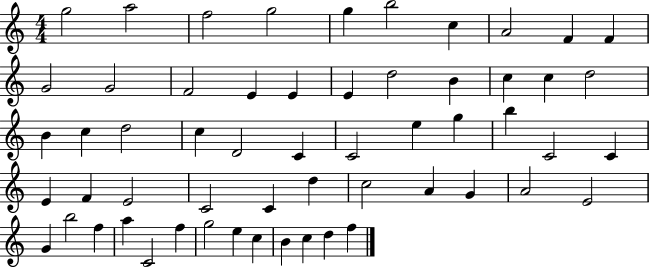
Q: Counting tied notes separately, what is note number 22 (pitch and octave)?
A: B4